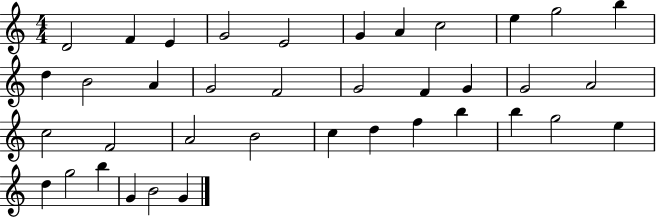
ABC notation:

X:1
T:
M:4/4
L:1/8
K:C
D4 F2 E2 | G4 E4 | G2 A2 c4 | e2 g4 b2 |
d2 B4 A2 | G4 F4 | G4 F2 G2 | G4 A4 |
c4 F4 | A4 B4 | c2 d2 f2 b2 | b2 g4 e2 |
d2 g4 b2 | G2 B4 G2 |]